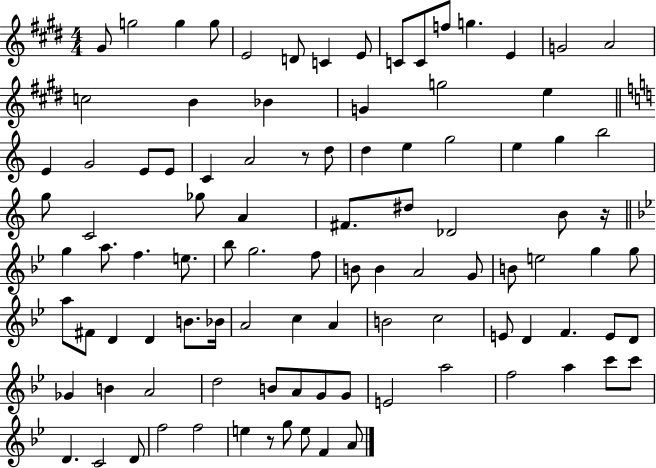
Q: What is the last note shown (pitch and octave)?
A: A4